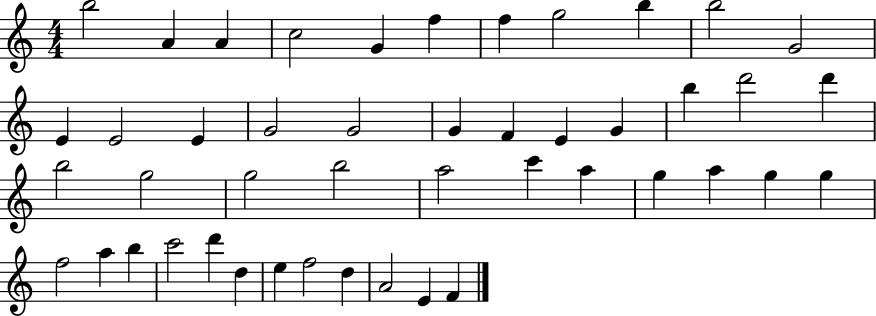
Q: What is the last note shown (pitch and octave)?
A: F4